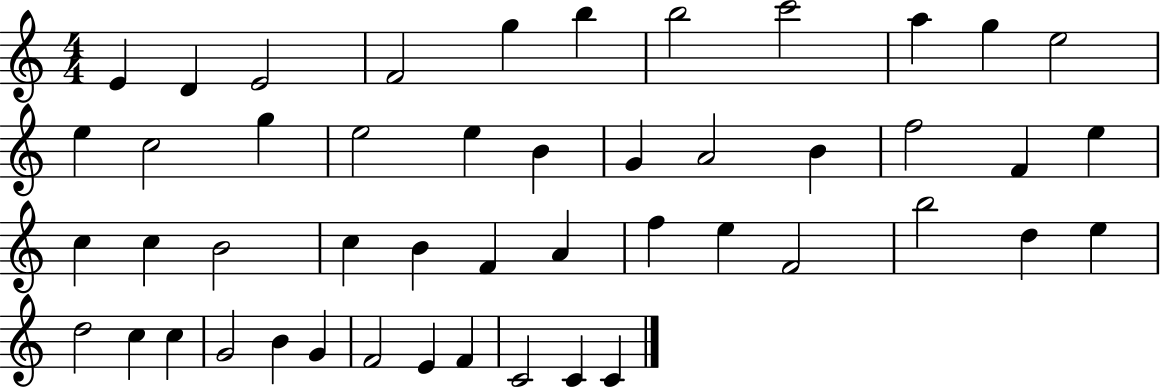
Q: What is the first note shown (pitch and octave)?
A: E4